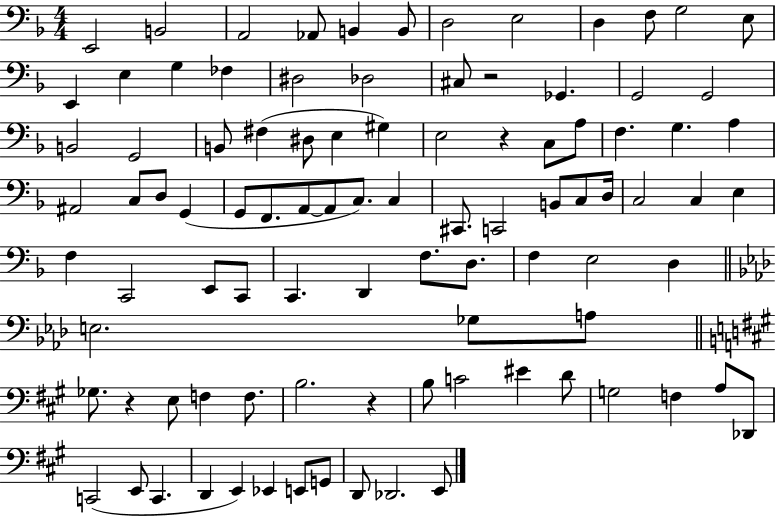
{
  \clef bass
  \numericTimeSignature
  \time 4/4
  \key f \major
  e,2 b,2 | a,2 aes,8 b,4 b,8 | d2 e2 | d4 f8 g2 e8 | \break e,4 e4 g4 fes4 | dis2 des2 | cis8 r2 ges,4. | g,2 g,2 | \break b,2 g,2 | b,8 fis4( dis8 e4 gis4) | e2 r4 c8 a8 | f4. g4. a4 | \break ais,2 c8 d8 g,4( | g,8 f,8. a,8~ a,8 c8.) c4 | cis,8. c,2 b,8 c8 d16 | c2 c4 e4 | \break f4 c,2 e,8 c,8 | c,4. d,4 f8. d8. | f4 e2 d4 | \bar "||" \break \key aes \major e2. ges8 a8 | \bar "||" \break \key a \major ges8. r4 e8 f4 f8. | b2. r4 | b8 c'2 eis'4 d'8 | g2 f4 a8 des,8 | \break c,2( e,8 c,4. | d,4 e,4) ees,4 e,8 g,8 | d,8 des,2. e,8 | \bar "|."
}